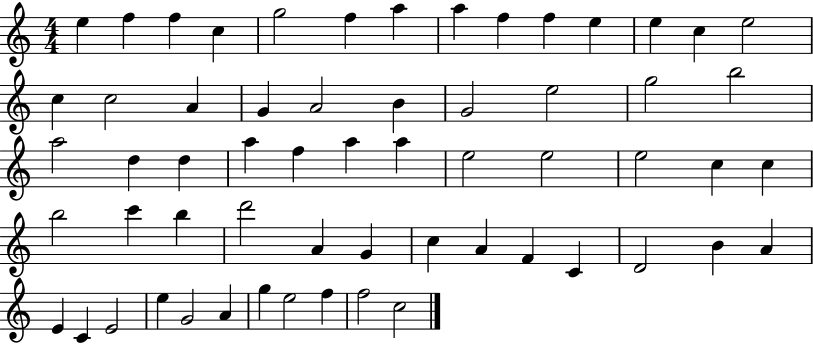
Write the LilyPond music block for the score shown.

{
  \clef treble
  \numericTimeSignature
  \time 4/4
  \key c \major
  e''4 f''4 f''4 c''4 | g''2 f''4 a''4 | a''4 f''4 f''4 e''4 | e''4 c''4 e''2 | \break c''4 c''2 a'4 | g'4 a'2 b'4 | g'2 e''2 | g''2 b''2 | \break a''2 d''4 d''4 | a''4 f''4 a''4 a''4 | e''2 e''2 | e''2 c''4 c''4 | \break b''2 c'''4 b''4 | d'''2 a'4 g'4 | c''4 a'4 f'4 c'4 | d'2 b'4 a'4 | \break e'4 c'4 e'2 | e''4 g'2 a'4 | g''4 e''2 f''4 | f''2 c''2 | \break \bar "|."
}